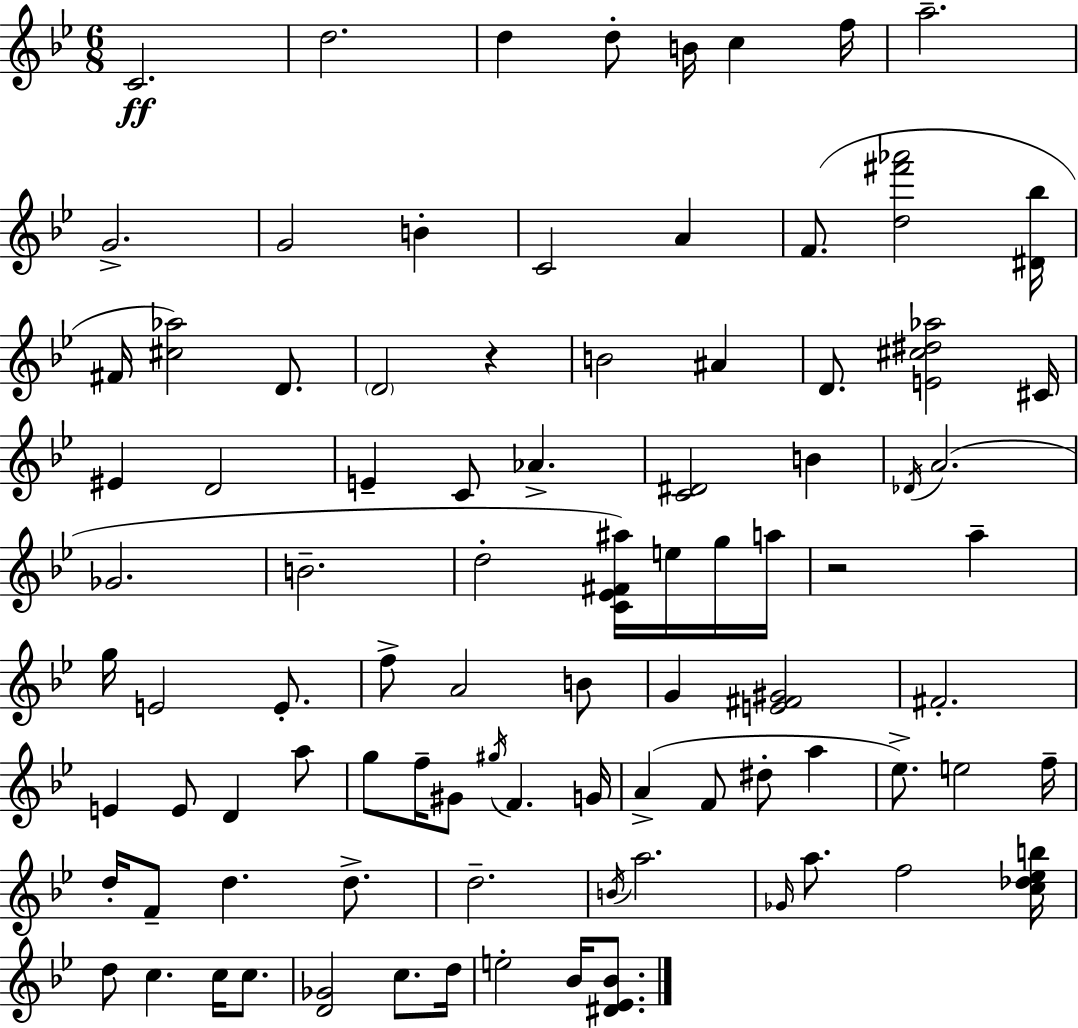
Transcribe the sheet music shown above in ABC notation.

X:1
T:
M:6/8
L:1/8
K:Gm
!ff!C6 | d6 | d2 .d =B/2 c2 f/2 | !tenuto!a6 |
!accent!G6 | G4 .=B2 | C4 A2 | (F3/2 [d^f'_a']4 [^Db]/2 |
^F/2 [^c_a]4) D3/2 | D4 z2 | =B4 ^A2 | D3/2 [=E^c^d_a]4 ^C/2 |
^E2 D4 | !tenuto!=E2 C !accent!_A3 | [C^D]4 =B2 | {/_D/2} (A6 |
_G6 | !tenuto!=B6 | .d4 [CE^F^a]/2) =e/2 g/2 =a/2 | z4 !tenuto!a2 |
g/2 =E4 .=E3/2 | !accent!f A4 =B | G2 [=E^F^G]4 | .^F6 |
=E2 =E D2 a | g !tenuto!f/2 ^G {/^g/2} F3 =G/2 | (!accent!A2 F .^d a2 | !accent!e3/2) =e4 !tenuto!f/2 |
.d/2 !tenuto!F d3 !accent!d3/2 | !tenuto!d6 | {/=B/2} a6 | {_G/2} a3/2 f4 [c_de=b]/2 |
d c3 c/2 c3/2 | [D_G]4 c3/2 d/2 | .=e4 B/2 [^D_EB]3/2 |]